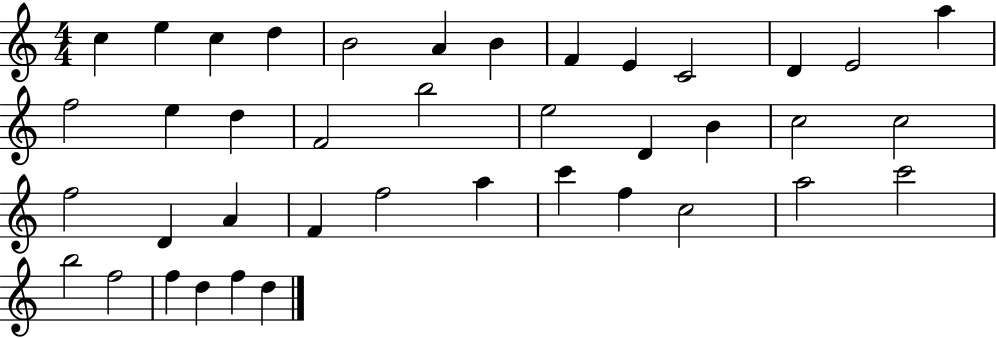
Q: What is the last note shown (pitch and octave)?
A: D5